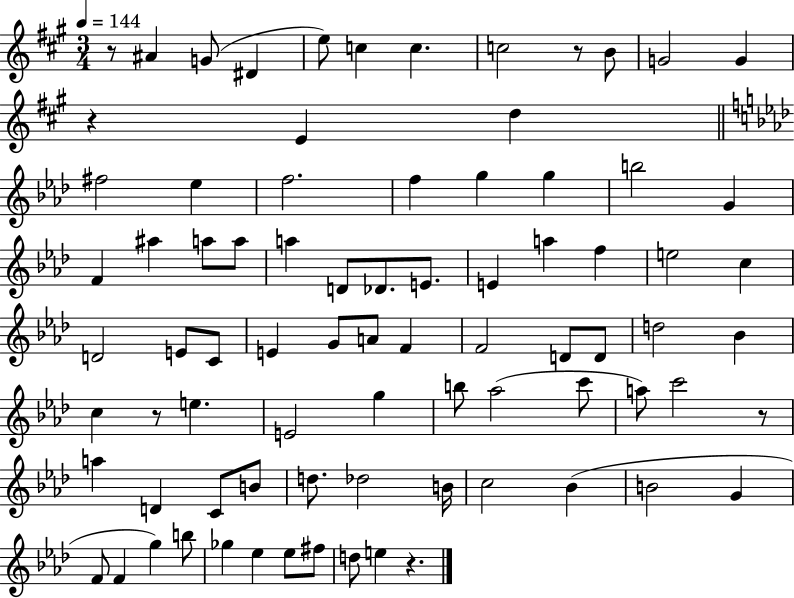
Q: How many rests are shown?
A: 6